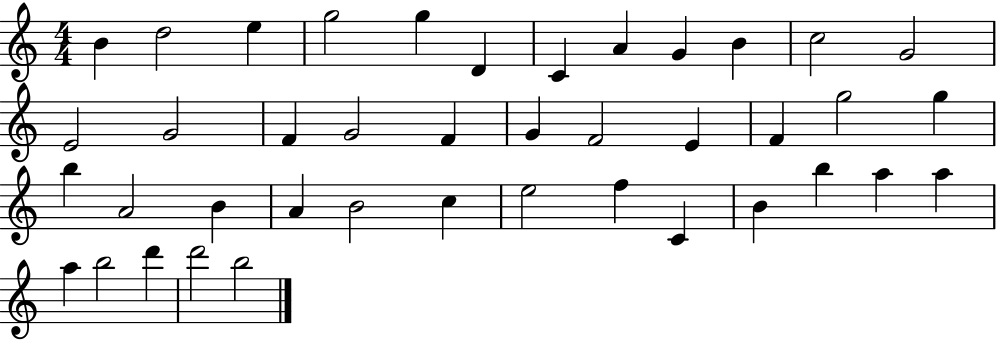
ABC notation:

X:1
T:
M:4/4
L:1/8
K:C
B2 d4 e2 | g4 g2 D2 | C2 A2 G2 B2 | c4 G4 |
E4 G4 | F2 G4 F2 | G2 F4 E2 | F2 g4 g2 |
b2 A4 B2 | A2 B4 c2 | e4 f2 C2 | B2 b2 a2 a2 |
a2 b4 d'2 | d'4 b4 |]